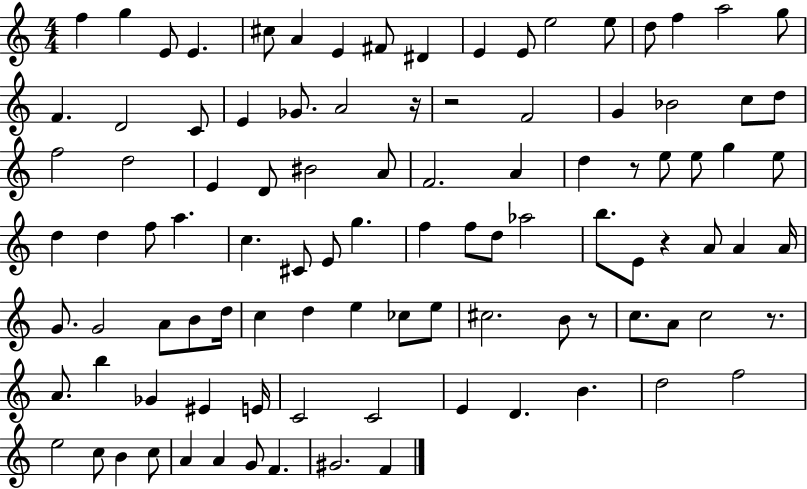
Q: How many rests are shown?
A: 6